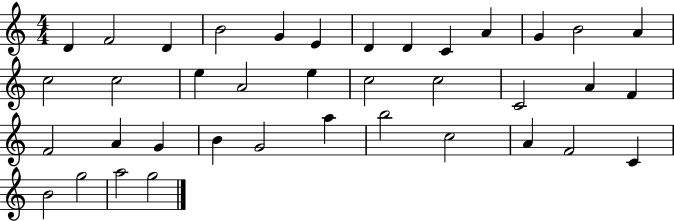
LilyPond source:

{
  \clef treble
  \numericTimeSignature
  \time 4/4
  \key c \major
  d'4 f'2 d'4 | b'2 g'4 e'4 | d'4 d'4 c'4 a'4 | g'4 b'2 a'4 | \break c''2 c''2 | e''4 a'2 e''4 | c''2 c''2 | c'2 a'4 f'4 | \break f'2 a'4 g'4 | b'4 g'2 a''4 | b''2 c''2 | a'4 f'2 c'4 | \break b'2 g''2 | a''2 g''2 | \bar "|."
}